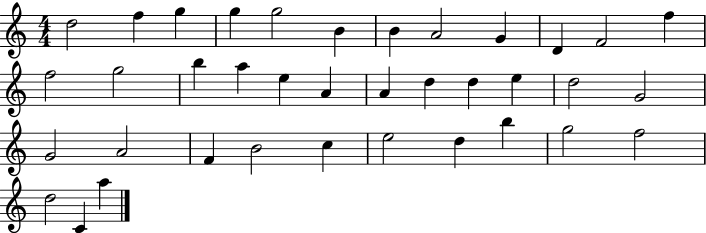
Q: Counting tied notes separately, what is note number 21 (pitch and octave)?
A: D5